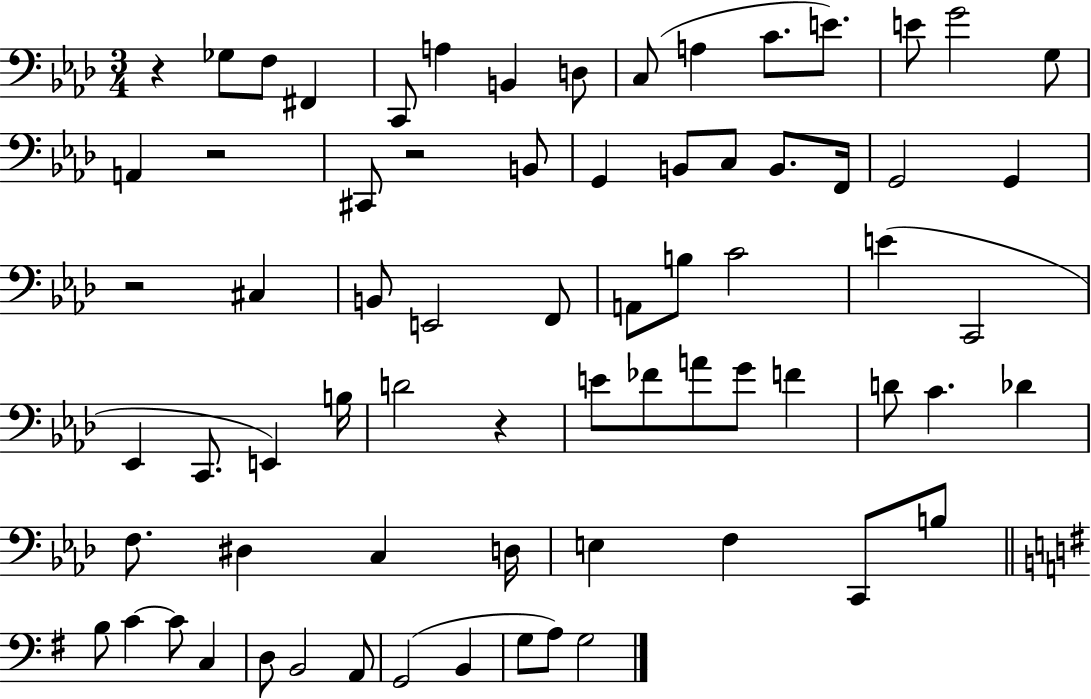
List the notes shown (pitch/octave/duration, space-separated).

R/q Gb3/e F3/e F#2/q C2/e A3/q B2/q D3/e C3/e A3/q C4/e. E4/e. E4/e G4/h G3/e A2/q R/h C#2/e R/h B2/e G2/q B2/e C3/e B2/e. F2/s G2/h G2/q R/h C#3/q B2/e E2/h F2/e A2/e B3/e C4/h E4/q C2/h Eb2/q C2/e. E2/q B3/s D4/h R/q E4/e Fb4/e A4/e G4/e F4/q D4/e C4/q. Db4/q F3/e. D#3/q C3/q D3/s E3/q F3/q C2/e B3/e B3/e C4/q C4/e C3/q D3/e B2/h A2/e G2/h B2/q G3/e A3/e G3/h